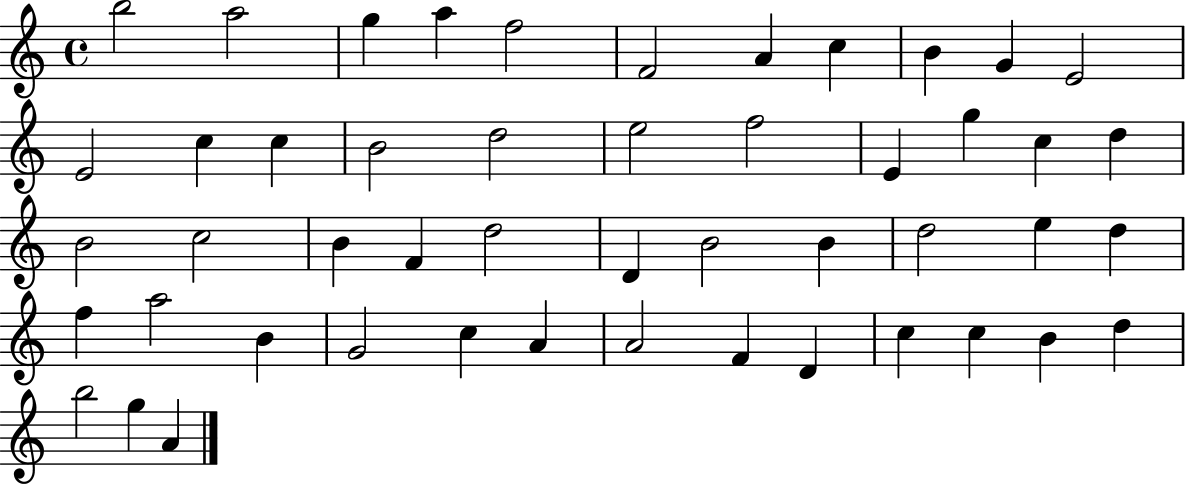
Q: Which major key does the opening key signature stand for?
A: C major